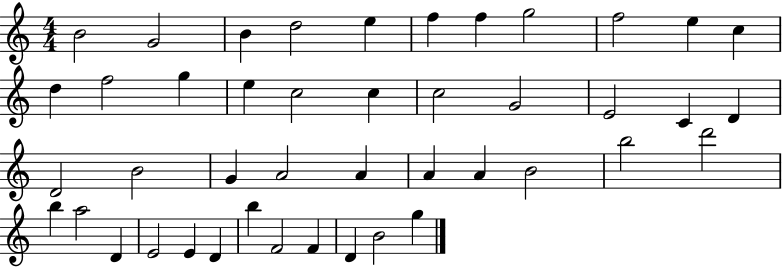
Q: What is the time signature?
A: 4/4